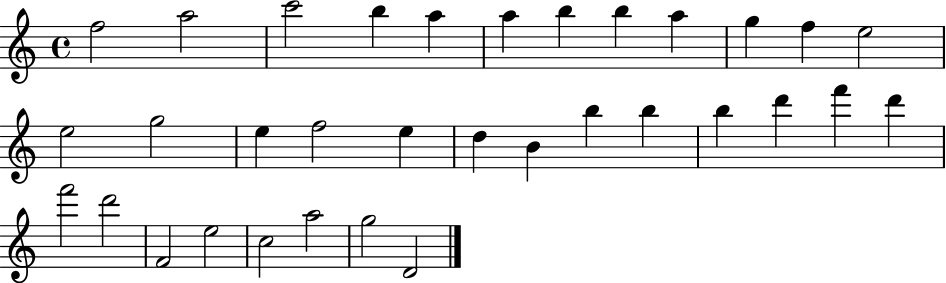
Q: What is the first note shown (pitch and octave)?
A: F5